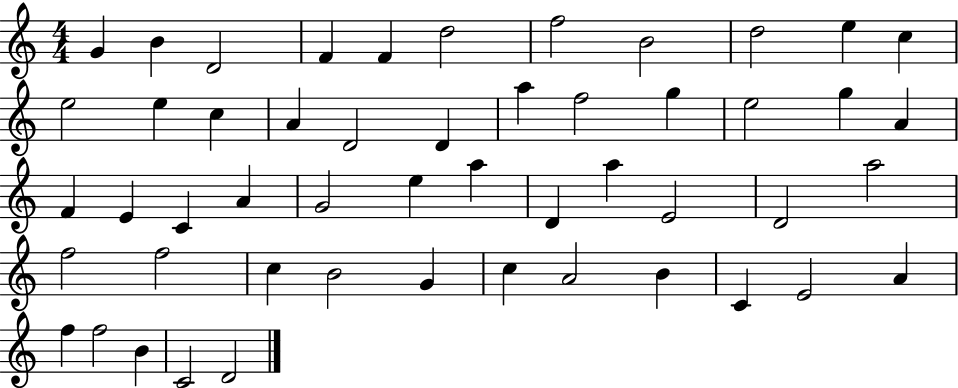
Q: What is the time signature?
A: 4/4